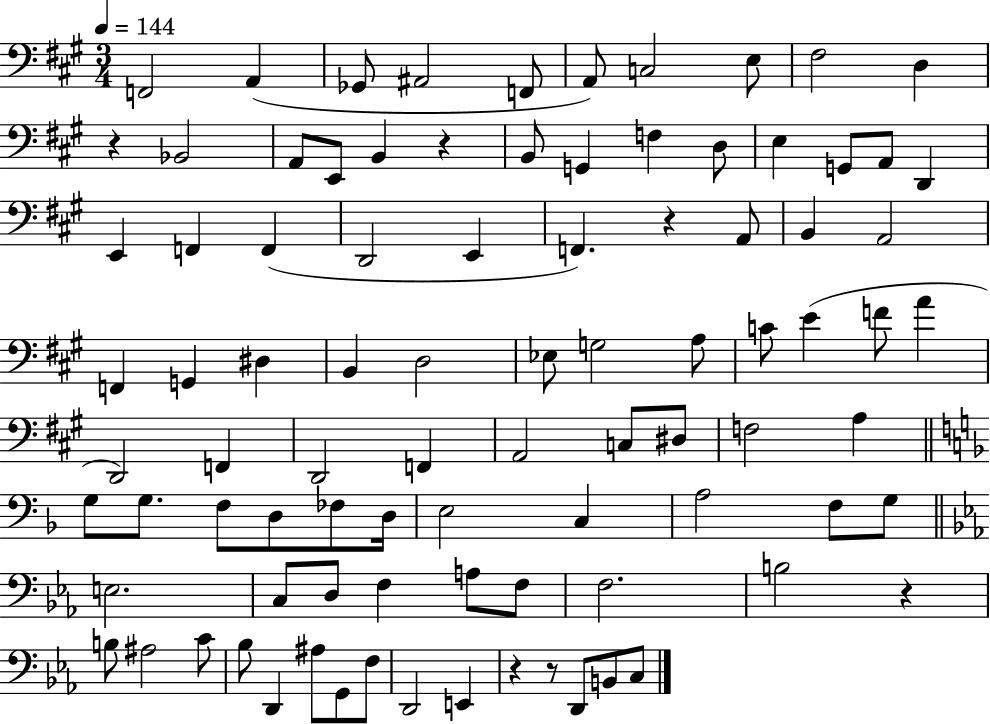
X:1
T:
M:3/4
L:1/8
Q:1/4=144
K:A clef=bass
=F,,4 (A,,2 | _G,, ^A,,4 =F,, | A,,) =C,4 E, | F,4 D,2 |
z2 _B,,4 | A,, E,, B,,2 z2 | B,, =G,,2 =F,2 D, | E,2 =G,, A,, D,,2 |
E,,2 =F,,2 (=F,,2 | D,,4 E,,2 | =F,,3) z2 A,, | B,,2 A,,4 |
=F,,2 =G,,2 ^D,2 | B,,2 D,4 | _E, =G,4 A, | =C (E2 =F A2 |
D,,4) =F,,2 | D,,4 =F,,2 | A,,4 =C, ^D, | =F,4 A,2 ||
K:F clef=bass
G, G,3/2 F, D, _F, D,/2 | E,4 C,2 | A,4 F, G, ||
K:Eb clef=bass
=E,6 | C, D, F,2 =A, F, | F,6 | =B,4 z2 |
=B, ^A,4 C | B, D,,2 ^A, G,, F, | D,,4 =E,,2 | z2 z D,, =B,, C, |]